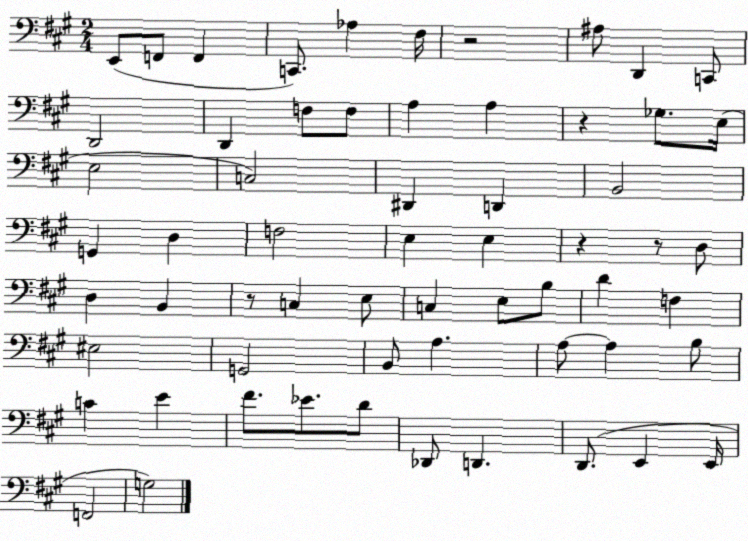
X:1
T:
M:2/4
L:1/8
K:A clef=bass
(E,, =F,, =F,,2 | =C,,3/2) _A,2 F,/2 | z4 | ^A, D,,2 =C,, |
D,,4 | D,,2 =F, =F, | A,2 A,2 | z2 _G,3/2 (E,/2 |
E,4 | =C,4) | ^D,,2 =D,,2 | B,,4 |
=G,,2 D,2 | =F,4 | E,2 E,2 | z2 z D, |
D,2 B,,2 | z =C,2 E, | =C,2 E, B, | D2 =F,2 |
^E,4 | =G,,4 | B,, A,3 | A,- A,2 B, |
=C2 E2 | F3/2 _E3/2 D | _D,, =D,,3 | (D,,3/2 E,,2 E,,/2 |
=F,,4 | =G,4) |]